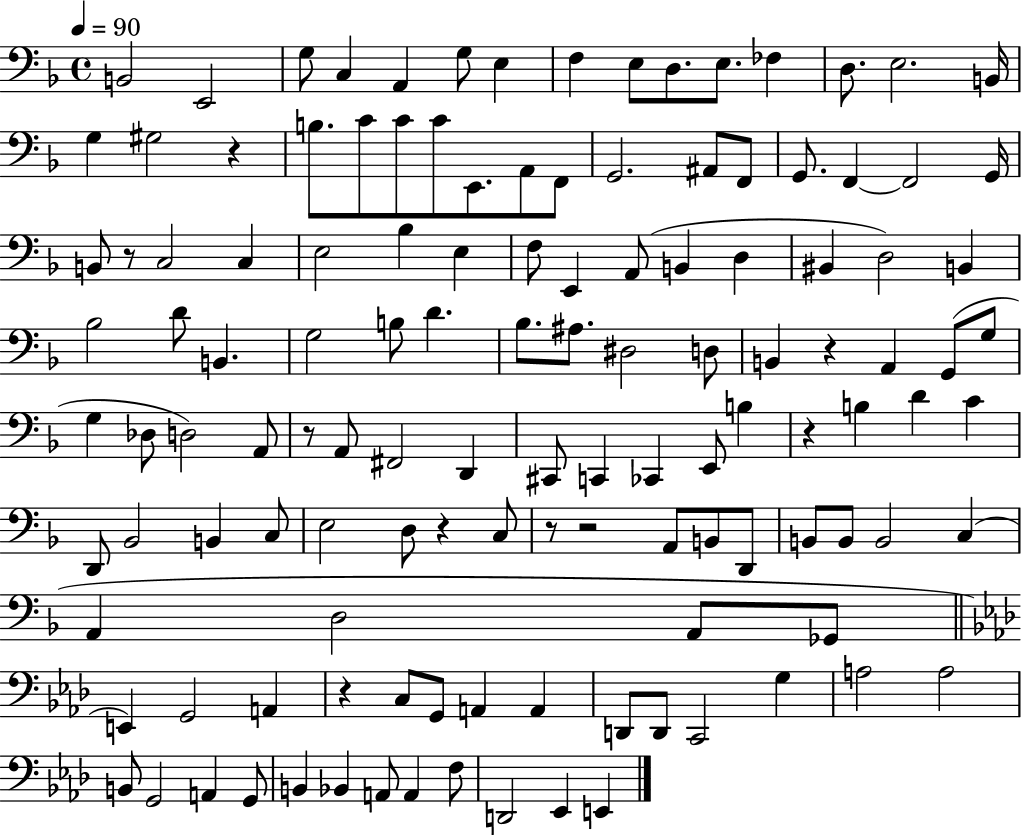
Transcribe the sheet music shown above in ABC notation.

X:1
T:
M:C
L:1/8
Q:1/4=90
K:F clef=bass
=B,,4 E,,4 | G, C,2 A,,2 G, E,2 | F,2 E, D,3/2 E,3/2 _F,2 | D,3/2 E,6 =B,,/2 |
G,2 ^G,4 z2 | =B,3/2 C C C E,,3/2 A,, F,, | G,,6 ^A,, F,, | G,,3/2 F,,2- F,,4 G,,/2 |
=B,, z C,4 C,2 | E,4 B,2 E,2 | F, E,,2 (A,, =B,,2 D,2 | ^B,,2 D,4) =B,,2 |
B,4 D =B,,3 | G,4 =B, D3 | B,3/2 ^A,3/2 ^D,4 =D, | =B,,2 z2 A,,2 (G,, G, |
G,2 _D, =D,4) A,, | z A,, ^F,,4 D,,2 | ^C,, =C,,2 _C,,2 E,, =B,2 | z2 =B,2 D2 C2 |
D,, B,,4 =B,,2 C, | E,4 D, z2 C, | z z4 A,, =B,, D,, | =B,, =B,, =B,,4 (C,2 |
A,,2 D,4 A,, _G,, ||
K:Fm clef=bass
=E,,2) G,,4 =A,,2 | z2 C, G,, =A,,2 =A,,2 | =D,, =D,, C,,4 G,2 | =A,4 =A,4 |
=B,, G,,4 =A,,2 G,, | =B,,2 _B,,2 =A,, =A,,2 F, | =D,,4 E,,2 =E,,2 |]